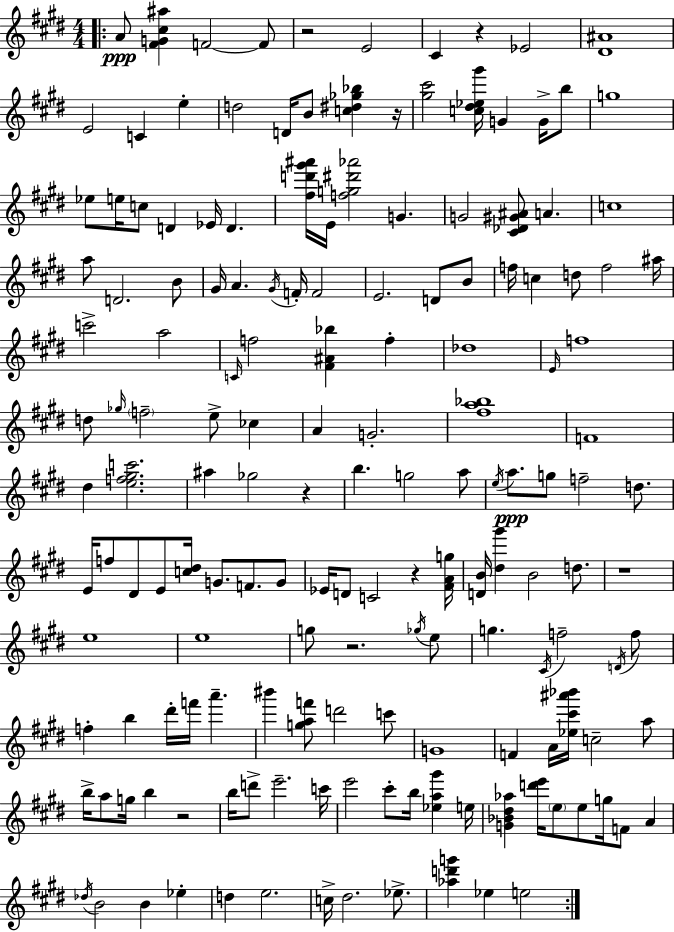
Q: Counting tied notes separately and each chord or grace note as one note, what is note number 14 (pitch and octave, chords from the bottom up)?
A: B4